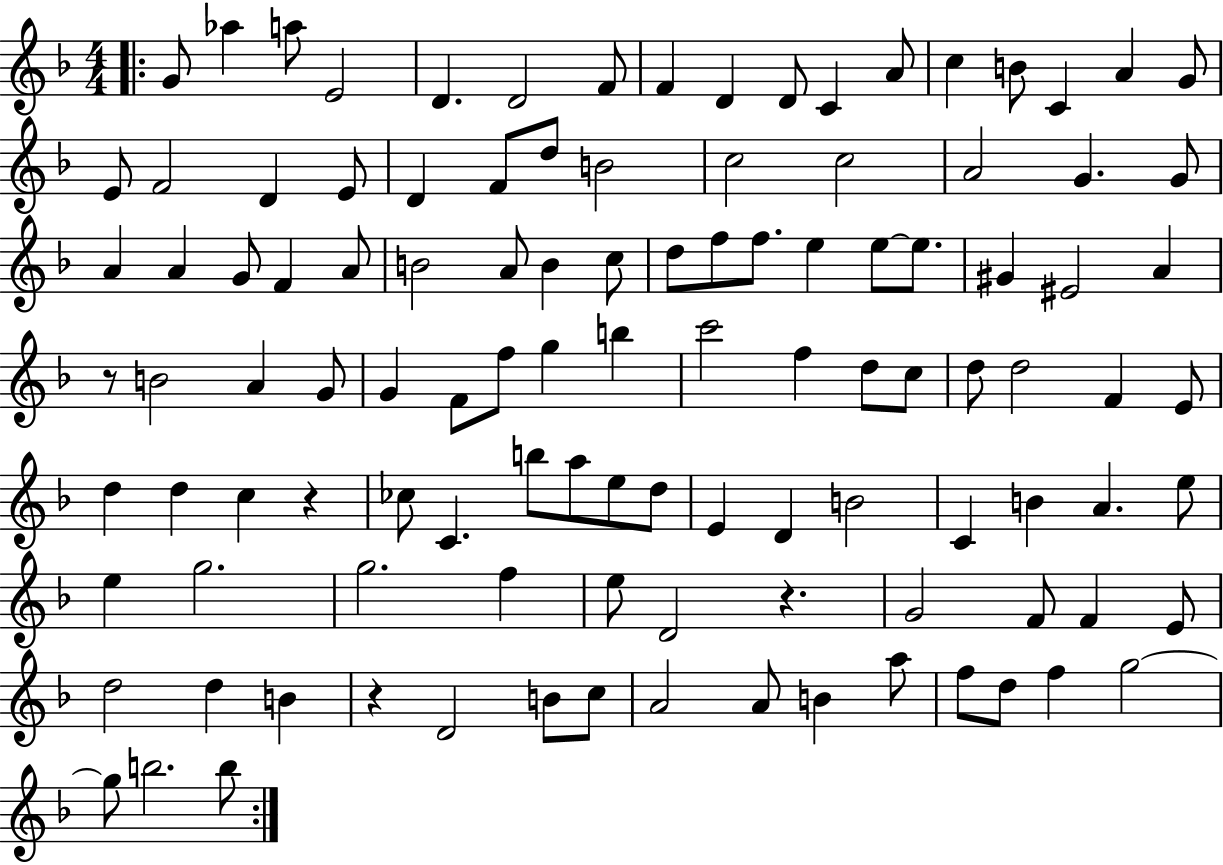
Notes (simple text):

G4/e Ab5/q A5/e E4/h D4/q. D4/h F4/e F4/q D4/q D4/e C4/q A4/e C5/q B4/e C4/q A4/q G4/e E4/e F4/h D4/q E4/e D4/q F4/e D5/e B4/h C5/h C5/h A4/h G4/q. G4/e A4/q A4/q G4/e F4/q A4/e B4/h A4/e B4/q C5/e D5/e F5/e F5/e. E5/q E5/e E5/e. G#4/q E#4/h A4/q R/e B4/h A4/q G4/e G4/q F4/e F5/e G5/q B5/q C6/h F5/q D5/e C5/e D5/e D5/h F4/q E4/e D5/q D5/q C5/q R/q Cb5/e C4/q. B5/e A5/e E5/e D5/e E4/q D4/q B4/h C4/q B4/q A4/q. E5/e E5/q G5/h. G5/h. F5/q E5/e D4/h R/q. G4/h F4/e F4/q E4/e D5/h D5/q B4/q R/q D4/h B4/e C5/e A4/h A4/e B4/q A5/e F5/e D5/e F5/q G5/h G5/e B5/h. B5/e